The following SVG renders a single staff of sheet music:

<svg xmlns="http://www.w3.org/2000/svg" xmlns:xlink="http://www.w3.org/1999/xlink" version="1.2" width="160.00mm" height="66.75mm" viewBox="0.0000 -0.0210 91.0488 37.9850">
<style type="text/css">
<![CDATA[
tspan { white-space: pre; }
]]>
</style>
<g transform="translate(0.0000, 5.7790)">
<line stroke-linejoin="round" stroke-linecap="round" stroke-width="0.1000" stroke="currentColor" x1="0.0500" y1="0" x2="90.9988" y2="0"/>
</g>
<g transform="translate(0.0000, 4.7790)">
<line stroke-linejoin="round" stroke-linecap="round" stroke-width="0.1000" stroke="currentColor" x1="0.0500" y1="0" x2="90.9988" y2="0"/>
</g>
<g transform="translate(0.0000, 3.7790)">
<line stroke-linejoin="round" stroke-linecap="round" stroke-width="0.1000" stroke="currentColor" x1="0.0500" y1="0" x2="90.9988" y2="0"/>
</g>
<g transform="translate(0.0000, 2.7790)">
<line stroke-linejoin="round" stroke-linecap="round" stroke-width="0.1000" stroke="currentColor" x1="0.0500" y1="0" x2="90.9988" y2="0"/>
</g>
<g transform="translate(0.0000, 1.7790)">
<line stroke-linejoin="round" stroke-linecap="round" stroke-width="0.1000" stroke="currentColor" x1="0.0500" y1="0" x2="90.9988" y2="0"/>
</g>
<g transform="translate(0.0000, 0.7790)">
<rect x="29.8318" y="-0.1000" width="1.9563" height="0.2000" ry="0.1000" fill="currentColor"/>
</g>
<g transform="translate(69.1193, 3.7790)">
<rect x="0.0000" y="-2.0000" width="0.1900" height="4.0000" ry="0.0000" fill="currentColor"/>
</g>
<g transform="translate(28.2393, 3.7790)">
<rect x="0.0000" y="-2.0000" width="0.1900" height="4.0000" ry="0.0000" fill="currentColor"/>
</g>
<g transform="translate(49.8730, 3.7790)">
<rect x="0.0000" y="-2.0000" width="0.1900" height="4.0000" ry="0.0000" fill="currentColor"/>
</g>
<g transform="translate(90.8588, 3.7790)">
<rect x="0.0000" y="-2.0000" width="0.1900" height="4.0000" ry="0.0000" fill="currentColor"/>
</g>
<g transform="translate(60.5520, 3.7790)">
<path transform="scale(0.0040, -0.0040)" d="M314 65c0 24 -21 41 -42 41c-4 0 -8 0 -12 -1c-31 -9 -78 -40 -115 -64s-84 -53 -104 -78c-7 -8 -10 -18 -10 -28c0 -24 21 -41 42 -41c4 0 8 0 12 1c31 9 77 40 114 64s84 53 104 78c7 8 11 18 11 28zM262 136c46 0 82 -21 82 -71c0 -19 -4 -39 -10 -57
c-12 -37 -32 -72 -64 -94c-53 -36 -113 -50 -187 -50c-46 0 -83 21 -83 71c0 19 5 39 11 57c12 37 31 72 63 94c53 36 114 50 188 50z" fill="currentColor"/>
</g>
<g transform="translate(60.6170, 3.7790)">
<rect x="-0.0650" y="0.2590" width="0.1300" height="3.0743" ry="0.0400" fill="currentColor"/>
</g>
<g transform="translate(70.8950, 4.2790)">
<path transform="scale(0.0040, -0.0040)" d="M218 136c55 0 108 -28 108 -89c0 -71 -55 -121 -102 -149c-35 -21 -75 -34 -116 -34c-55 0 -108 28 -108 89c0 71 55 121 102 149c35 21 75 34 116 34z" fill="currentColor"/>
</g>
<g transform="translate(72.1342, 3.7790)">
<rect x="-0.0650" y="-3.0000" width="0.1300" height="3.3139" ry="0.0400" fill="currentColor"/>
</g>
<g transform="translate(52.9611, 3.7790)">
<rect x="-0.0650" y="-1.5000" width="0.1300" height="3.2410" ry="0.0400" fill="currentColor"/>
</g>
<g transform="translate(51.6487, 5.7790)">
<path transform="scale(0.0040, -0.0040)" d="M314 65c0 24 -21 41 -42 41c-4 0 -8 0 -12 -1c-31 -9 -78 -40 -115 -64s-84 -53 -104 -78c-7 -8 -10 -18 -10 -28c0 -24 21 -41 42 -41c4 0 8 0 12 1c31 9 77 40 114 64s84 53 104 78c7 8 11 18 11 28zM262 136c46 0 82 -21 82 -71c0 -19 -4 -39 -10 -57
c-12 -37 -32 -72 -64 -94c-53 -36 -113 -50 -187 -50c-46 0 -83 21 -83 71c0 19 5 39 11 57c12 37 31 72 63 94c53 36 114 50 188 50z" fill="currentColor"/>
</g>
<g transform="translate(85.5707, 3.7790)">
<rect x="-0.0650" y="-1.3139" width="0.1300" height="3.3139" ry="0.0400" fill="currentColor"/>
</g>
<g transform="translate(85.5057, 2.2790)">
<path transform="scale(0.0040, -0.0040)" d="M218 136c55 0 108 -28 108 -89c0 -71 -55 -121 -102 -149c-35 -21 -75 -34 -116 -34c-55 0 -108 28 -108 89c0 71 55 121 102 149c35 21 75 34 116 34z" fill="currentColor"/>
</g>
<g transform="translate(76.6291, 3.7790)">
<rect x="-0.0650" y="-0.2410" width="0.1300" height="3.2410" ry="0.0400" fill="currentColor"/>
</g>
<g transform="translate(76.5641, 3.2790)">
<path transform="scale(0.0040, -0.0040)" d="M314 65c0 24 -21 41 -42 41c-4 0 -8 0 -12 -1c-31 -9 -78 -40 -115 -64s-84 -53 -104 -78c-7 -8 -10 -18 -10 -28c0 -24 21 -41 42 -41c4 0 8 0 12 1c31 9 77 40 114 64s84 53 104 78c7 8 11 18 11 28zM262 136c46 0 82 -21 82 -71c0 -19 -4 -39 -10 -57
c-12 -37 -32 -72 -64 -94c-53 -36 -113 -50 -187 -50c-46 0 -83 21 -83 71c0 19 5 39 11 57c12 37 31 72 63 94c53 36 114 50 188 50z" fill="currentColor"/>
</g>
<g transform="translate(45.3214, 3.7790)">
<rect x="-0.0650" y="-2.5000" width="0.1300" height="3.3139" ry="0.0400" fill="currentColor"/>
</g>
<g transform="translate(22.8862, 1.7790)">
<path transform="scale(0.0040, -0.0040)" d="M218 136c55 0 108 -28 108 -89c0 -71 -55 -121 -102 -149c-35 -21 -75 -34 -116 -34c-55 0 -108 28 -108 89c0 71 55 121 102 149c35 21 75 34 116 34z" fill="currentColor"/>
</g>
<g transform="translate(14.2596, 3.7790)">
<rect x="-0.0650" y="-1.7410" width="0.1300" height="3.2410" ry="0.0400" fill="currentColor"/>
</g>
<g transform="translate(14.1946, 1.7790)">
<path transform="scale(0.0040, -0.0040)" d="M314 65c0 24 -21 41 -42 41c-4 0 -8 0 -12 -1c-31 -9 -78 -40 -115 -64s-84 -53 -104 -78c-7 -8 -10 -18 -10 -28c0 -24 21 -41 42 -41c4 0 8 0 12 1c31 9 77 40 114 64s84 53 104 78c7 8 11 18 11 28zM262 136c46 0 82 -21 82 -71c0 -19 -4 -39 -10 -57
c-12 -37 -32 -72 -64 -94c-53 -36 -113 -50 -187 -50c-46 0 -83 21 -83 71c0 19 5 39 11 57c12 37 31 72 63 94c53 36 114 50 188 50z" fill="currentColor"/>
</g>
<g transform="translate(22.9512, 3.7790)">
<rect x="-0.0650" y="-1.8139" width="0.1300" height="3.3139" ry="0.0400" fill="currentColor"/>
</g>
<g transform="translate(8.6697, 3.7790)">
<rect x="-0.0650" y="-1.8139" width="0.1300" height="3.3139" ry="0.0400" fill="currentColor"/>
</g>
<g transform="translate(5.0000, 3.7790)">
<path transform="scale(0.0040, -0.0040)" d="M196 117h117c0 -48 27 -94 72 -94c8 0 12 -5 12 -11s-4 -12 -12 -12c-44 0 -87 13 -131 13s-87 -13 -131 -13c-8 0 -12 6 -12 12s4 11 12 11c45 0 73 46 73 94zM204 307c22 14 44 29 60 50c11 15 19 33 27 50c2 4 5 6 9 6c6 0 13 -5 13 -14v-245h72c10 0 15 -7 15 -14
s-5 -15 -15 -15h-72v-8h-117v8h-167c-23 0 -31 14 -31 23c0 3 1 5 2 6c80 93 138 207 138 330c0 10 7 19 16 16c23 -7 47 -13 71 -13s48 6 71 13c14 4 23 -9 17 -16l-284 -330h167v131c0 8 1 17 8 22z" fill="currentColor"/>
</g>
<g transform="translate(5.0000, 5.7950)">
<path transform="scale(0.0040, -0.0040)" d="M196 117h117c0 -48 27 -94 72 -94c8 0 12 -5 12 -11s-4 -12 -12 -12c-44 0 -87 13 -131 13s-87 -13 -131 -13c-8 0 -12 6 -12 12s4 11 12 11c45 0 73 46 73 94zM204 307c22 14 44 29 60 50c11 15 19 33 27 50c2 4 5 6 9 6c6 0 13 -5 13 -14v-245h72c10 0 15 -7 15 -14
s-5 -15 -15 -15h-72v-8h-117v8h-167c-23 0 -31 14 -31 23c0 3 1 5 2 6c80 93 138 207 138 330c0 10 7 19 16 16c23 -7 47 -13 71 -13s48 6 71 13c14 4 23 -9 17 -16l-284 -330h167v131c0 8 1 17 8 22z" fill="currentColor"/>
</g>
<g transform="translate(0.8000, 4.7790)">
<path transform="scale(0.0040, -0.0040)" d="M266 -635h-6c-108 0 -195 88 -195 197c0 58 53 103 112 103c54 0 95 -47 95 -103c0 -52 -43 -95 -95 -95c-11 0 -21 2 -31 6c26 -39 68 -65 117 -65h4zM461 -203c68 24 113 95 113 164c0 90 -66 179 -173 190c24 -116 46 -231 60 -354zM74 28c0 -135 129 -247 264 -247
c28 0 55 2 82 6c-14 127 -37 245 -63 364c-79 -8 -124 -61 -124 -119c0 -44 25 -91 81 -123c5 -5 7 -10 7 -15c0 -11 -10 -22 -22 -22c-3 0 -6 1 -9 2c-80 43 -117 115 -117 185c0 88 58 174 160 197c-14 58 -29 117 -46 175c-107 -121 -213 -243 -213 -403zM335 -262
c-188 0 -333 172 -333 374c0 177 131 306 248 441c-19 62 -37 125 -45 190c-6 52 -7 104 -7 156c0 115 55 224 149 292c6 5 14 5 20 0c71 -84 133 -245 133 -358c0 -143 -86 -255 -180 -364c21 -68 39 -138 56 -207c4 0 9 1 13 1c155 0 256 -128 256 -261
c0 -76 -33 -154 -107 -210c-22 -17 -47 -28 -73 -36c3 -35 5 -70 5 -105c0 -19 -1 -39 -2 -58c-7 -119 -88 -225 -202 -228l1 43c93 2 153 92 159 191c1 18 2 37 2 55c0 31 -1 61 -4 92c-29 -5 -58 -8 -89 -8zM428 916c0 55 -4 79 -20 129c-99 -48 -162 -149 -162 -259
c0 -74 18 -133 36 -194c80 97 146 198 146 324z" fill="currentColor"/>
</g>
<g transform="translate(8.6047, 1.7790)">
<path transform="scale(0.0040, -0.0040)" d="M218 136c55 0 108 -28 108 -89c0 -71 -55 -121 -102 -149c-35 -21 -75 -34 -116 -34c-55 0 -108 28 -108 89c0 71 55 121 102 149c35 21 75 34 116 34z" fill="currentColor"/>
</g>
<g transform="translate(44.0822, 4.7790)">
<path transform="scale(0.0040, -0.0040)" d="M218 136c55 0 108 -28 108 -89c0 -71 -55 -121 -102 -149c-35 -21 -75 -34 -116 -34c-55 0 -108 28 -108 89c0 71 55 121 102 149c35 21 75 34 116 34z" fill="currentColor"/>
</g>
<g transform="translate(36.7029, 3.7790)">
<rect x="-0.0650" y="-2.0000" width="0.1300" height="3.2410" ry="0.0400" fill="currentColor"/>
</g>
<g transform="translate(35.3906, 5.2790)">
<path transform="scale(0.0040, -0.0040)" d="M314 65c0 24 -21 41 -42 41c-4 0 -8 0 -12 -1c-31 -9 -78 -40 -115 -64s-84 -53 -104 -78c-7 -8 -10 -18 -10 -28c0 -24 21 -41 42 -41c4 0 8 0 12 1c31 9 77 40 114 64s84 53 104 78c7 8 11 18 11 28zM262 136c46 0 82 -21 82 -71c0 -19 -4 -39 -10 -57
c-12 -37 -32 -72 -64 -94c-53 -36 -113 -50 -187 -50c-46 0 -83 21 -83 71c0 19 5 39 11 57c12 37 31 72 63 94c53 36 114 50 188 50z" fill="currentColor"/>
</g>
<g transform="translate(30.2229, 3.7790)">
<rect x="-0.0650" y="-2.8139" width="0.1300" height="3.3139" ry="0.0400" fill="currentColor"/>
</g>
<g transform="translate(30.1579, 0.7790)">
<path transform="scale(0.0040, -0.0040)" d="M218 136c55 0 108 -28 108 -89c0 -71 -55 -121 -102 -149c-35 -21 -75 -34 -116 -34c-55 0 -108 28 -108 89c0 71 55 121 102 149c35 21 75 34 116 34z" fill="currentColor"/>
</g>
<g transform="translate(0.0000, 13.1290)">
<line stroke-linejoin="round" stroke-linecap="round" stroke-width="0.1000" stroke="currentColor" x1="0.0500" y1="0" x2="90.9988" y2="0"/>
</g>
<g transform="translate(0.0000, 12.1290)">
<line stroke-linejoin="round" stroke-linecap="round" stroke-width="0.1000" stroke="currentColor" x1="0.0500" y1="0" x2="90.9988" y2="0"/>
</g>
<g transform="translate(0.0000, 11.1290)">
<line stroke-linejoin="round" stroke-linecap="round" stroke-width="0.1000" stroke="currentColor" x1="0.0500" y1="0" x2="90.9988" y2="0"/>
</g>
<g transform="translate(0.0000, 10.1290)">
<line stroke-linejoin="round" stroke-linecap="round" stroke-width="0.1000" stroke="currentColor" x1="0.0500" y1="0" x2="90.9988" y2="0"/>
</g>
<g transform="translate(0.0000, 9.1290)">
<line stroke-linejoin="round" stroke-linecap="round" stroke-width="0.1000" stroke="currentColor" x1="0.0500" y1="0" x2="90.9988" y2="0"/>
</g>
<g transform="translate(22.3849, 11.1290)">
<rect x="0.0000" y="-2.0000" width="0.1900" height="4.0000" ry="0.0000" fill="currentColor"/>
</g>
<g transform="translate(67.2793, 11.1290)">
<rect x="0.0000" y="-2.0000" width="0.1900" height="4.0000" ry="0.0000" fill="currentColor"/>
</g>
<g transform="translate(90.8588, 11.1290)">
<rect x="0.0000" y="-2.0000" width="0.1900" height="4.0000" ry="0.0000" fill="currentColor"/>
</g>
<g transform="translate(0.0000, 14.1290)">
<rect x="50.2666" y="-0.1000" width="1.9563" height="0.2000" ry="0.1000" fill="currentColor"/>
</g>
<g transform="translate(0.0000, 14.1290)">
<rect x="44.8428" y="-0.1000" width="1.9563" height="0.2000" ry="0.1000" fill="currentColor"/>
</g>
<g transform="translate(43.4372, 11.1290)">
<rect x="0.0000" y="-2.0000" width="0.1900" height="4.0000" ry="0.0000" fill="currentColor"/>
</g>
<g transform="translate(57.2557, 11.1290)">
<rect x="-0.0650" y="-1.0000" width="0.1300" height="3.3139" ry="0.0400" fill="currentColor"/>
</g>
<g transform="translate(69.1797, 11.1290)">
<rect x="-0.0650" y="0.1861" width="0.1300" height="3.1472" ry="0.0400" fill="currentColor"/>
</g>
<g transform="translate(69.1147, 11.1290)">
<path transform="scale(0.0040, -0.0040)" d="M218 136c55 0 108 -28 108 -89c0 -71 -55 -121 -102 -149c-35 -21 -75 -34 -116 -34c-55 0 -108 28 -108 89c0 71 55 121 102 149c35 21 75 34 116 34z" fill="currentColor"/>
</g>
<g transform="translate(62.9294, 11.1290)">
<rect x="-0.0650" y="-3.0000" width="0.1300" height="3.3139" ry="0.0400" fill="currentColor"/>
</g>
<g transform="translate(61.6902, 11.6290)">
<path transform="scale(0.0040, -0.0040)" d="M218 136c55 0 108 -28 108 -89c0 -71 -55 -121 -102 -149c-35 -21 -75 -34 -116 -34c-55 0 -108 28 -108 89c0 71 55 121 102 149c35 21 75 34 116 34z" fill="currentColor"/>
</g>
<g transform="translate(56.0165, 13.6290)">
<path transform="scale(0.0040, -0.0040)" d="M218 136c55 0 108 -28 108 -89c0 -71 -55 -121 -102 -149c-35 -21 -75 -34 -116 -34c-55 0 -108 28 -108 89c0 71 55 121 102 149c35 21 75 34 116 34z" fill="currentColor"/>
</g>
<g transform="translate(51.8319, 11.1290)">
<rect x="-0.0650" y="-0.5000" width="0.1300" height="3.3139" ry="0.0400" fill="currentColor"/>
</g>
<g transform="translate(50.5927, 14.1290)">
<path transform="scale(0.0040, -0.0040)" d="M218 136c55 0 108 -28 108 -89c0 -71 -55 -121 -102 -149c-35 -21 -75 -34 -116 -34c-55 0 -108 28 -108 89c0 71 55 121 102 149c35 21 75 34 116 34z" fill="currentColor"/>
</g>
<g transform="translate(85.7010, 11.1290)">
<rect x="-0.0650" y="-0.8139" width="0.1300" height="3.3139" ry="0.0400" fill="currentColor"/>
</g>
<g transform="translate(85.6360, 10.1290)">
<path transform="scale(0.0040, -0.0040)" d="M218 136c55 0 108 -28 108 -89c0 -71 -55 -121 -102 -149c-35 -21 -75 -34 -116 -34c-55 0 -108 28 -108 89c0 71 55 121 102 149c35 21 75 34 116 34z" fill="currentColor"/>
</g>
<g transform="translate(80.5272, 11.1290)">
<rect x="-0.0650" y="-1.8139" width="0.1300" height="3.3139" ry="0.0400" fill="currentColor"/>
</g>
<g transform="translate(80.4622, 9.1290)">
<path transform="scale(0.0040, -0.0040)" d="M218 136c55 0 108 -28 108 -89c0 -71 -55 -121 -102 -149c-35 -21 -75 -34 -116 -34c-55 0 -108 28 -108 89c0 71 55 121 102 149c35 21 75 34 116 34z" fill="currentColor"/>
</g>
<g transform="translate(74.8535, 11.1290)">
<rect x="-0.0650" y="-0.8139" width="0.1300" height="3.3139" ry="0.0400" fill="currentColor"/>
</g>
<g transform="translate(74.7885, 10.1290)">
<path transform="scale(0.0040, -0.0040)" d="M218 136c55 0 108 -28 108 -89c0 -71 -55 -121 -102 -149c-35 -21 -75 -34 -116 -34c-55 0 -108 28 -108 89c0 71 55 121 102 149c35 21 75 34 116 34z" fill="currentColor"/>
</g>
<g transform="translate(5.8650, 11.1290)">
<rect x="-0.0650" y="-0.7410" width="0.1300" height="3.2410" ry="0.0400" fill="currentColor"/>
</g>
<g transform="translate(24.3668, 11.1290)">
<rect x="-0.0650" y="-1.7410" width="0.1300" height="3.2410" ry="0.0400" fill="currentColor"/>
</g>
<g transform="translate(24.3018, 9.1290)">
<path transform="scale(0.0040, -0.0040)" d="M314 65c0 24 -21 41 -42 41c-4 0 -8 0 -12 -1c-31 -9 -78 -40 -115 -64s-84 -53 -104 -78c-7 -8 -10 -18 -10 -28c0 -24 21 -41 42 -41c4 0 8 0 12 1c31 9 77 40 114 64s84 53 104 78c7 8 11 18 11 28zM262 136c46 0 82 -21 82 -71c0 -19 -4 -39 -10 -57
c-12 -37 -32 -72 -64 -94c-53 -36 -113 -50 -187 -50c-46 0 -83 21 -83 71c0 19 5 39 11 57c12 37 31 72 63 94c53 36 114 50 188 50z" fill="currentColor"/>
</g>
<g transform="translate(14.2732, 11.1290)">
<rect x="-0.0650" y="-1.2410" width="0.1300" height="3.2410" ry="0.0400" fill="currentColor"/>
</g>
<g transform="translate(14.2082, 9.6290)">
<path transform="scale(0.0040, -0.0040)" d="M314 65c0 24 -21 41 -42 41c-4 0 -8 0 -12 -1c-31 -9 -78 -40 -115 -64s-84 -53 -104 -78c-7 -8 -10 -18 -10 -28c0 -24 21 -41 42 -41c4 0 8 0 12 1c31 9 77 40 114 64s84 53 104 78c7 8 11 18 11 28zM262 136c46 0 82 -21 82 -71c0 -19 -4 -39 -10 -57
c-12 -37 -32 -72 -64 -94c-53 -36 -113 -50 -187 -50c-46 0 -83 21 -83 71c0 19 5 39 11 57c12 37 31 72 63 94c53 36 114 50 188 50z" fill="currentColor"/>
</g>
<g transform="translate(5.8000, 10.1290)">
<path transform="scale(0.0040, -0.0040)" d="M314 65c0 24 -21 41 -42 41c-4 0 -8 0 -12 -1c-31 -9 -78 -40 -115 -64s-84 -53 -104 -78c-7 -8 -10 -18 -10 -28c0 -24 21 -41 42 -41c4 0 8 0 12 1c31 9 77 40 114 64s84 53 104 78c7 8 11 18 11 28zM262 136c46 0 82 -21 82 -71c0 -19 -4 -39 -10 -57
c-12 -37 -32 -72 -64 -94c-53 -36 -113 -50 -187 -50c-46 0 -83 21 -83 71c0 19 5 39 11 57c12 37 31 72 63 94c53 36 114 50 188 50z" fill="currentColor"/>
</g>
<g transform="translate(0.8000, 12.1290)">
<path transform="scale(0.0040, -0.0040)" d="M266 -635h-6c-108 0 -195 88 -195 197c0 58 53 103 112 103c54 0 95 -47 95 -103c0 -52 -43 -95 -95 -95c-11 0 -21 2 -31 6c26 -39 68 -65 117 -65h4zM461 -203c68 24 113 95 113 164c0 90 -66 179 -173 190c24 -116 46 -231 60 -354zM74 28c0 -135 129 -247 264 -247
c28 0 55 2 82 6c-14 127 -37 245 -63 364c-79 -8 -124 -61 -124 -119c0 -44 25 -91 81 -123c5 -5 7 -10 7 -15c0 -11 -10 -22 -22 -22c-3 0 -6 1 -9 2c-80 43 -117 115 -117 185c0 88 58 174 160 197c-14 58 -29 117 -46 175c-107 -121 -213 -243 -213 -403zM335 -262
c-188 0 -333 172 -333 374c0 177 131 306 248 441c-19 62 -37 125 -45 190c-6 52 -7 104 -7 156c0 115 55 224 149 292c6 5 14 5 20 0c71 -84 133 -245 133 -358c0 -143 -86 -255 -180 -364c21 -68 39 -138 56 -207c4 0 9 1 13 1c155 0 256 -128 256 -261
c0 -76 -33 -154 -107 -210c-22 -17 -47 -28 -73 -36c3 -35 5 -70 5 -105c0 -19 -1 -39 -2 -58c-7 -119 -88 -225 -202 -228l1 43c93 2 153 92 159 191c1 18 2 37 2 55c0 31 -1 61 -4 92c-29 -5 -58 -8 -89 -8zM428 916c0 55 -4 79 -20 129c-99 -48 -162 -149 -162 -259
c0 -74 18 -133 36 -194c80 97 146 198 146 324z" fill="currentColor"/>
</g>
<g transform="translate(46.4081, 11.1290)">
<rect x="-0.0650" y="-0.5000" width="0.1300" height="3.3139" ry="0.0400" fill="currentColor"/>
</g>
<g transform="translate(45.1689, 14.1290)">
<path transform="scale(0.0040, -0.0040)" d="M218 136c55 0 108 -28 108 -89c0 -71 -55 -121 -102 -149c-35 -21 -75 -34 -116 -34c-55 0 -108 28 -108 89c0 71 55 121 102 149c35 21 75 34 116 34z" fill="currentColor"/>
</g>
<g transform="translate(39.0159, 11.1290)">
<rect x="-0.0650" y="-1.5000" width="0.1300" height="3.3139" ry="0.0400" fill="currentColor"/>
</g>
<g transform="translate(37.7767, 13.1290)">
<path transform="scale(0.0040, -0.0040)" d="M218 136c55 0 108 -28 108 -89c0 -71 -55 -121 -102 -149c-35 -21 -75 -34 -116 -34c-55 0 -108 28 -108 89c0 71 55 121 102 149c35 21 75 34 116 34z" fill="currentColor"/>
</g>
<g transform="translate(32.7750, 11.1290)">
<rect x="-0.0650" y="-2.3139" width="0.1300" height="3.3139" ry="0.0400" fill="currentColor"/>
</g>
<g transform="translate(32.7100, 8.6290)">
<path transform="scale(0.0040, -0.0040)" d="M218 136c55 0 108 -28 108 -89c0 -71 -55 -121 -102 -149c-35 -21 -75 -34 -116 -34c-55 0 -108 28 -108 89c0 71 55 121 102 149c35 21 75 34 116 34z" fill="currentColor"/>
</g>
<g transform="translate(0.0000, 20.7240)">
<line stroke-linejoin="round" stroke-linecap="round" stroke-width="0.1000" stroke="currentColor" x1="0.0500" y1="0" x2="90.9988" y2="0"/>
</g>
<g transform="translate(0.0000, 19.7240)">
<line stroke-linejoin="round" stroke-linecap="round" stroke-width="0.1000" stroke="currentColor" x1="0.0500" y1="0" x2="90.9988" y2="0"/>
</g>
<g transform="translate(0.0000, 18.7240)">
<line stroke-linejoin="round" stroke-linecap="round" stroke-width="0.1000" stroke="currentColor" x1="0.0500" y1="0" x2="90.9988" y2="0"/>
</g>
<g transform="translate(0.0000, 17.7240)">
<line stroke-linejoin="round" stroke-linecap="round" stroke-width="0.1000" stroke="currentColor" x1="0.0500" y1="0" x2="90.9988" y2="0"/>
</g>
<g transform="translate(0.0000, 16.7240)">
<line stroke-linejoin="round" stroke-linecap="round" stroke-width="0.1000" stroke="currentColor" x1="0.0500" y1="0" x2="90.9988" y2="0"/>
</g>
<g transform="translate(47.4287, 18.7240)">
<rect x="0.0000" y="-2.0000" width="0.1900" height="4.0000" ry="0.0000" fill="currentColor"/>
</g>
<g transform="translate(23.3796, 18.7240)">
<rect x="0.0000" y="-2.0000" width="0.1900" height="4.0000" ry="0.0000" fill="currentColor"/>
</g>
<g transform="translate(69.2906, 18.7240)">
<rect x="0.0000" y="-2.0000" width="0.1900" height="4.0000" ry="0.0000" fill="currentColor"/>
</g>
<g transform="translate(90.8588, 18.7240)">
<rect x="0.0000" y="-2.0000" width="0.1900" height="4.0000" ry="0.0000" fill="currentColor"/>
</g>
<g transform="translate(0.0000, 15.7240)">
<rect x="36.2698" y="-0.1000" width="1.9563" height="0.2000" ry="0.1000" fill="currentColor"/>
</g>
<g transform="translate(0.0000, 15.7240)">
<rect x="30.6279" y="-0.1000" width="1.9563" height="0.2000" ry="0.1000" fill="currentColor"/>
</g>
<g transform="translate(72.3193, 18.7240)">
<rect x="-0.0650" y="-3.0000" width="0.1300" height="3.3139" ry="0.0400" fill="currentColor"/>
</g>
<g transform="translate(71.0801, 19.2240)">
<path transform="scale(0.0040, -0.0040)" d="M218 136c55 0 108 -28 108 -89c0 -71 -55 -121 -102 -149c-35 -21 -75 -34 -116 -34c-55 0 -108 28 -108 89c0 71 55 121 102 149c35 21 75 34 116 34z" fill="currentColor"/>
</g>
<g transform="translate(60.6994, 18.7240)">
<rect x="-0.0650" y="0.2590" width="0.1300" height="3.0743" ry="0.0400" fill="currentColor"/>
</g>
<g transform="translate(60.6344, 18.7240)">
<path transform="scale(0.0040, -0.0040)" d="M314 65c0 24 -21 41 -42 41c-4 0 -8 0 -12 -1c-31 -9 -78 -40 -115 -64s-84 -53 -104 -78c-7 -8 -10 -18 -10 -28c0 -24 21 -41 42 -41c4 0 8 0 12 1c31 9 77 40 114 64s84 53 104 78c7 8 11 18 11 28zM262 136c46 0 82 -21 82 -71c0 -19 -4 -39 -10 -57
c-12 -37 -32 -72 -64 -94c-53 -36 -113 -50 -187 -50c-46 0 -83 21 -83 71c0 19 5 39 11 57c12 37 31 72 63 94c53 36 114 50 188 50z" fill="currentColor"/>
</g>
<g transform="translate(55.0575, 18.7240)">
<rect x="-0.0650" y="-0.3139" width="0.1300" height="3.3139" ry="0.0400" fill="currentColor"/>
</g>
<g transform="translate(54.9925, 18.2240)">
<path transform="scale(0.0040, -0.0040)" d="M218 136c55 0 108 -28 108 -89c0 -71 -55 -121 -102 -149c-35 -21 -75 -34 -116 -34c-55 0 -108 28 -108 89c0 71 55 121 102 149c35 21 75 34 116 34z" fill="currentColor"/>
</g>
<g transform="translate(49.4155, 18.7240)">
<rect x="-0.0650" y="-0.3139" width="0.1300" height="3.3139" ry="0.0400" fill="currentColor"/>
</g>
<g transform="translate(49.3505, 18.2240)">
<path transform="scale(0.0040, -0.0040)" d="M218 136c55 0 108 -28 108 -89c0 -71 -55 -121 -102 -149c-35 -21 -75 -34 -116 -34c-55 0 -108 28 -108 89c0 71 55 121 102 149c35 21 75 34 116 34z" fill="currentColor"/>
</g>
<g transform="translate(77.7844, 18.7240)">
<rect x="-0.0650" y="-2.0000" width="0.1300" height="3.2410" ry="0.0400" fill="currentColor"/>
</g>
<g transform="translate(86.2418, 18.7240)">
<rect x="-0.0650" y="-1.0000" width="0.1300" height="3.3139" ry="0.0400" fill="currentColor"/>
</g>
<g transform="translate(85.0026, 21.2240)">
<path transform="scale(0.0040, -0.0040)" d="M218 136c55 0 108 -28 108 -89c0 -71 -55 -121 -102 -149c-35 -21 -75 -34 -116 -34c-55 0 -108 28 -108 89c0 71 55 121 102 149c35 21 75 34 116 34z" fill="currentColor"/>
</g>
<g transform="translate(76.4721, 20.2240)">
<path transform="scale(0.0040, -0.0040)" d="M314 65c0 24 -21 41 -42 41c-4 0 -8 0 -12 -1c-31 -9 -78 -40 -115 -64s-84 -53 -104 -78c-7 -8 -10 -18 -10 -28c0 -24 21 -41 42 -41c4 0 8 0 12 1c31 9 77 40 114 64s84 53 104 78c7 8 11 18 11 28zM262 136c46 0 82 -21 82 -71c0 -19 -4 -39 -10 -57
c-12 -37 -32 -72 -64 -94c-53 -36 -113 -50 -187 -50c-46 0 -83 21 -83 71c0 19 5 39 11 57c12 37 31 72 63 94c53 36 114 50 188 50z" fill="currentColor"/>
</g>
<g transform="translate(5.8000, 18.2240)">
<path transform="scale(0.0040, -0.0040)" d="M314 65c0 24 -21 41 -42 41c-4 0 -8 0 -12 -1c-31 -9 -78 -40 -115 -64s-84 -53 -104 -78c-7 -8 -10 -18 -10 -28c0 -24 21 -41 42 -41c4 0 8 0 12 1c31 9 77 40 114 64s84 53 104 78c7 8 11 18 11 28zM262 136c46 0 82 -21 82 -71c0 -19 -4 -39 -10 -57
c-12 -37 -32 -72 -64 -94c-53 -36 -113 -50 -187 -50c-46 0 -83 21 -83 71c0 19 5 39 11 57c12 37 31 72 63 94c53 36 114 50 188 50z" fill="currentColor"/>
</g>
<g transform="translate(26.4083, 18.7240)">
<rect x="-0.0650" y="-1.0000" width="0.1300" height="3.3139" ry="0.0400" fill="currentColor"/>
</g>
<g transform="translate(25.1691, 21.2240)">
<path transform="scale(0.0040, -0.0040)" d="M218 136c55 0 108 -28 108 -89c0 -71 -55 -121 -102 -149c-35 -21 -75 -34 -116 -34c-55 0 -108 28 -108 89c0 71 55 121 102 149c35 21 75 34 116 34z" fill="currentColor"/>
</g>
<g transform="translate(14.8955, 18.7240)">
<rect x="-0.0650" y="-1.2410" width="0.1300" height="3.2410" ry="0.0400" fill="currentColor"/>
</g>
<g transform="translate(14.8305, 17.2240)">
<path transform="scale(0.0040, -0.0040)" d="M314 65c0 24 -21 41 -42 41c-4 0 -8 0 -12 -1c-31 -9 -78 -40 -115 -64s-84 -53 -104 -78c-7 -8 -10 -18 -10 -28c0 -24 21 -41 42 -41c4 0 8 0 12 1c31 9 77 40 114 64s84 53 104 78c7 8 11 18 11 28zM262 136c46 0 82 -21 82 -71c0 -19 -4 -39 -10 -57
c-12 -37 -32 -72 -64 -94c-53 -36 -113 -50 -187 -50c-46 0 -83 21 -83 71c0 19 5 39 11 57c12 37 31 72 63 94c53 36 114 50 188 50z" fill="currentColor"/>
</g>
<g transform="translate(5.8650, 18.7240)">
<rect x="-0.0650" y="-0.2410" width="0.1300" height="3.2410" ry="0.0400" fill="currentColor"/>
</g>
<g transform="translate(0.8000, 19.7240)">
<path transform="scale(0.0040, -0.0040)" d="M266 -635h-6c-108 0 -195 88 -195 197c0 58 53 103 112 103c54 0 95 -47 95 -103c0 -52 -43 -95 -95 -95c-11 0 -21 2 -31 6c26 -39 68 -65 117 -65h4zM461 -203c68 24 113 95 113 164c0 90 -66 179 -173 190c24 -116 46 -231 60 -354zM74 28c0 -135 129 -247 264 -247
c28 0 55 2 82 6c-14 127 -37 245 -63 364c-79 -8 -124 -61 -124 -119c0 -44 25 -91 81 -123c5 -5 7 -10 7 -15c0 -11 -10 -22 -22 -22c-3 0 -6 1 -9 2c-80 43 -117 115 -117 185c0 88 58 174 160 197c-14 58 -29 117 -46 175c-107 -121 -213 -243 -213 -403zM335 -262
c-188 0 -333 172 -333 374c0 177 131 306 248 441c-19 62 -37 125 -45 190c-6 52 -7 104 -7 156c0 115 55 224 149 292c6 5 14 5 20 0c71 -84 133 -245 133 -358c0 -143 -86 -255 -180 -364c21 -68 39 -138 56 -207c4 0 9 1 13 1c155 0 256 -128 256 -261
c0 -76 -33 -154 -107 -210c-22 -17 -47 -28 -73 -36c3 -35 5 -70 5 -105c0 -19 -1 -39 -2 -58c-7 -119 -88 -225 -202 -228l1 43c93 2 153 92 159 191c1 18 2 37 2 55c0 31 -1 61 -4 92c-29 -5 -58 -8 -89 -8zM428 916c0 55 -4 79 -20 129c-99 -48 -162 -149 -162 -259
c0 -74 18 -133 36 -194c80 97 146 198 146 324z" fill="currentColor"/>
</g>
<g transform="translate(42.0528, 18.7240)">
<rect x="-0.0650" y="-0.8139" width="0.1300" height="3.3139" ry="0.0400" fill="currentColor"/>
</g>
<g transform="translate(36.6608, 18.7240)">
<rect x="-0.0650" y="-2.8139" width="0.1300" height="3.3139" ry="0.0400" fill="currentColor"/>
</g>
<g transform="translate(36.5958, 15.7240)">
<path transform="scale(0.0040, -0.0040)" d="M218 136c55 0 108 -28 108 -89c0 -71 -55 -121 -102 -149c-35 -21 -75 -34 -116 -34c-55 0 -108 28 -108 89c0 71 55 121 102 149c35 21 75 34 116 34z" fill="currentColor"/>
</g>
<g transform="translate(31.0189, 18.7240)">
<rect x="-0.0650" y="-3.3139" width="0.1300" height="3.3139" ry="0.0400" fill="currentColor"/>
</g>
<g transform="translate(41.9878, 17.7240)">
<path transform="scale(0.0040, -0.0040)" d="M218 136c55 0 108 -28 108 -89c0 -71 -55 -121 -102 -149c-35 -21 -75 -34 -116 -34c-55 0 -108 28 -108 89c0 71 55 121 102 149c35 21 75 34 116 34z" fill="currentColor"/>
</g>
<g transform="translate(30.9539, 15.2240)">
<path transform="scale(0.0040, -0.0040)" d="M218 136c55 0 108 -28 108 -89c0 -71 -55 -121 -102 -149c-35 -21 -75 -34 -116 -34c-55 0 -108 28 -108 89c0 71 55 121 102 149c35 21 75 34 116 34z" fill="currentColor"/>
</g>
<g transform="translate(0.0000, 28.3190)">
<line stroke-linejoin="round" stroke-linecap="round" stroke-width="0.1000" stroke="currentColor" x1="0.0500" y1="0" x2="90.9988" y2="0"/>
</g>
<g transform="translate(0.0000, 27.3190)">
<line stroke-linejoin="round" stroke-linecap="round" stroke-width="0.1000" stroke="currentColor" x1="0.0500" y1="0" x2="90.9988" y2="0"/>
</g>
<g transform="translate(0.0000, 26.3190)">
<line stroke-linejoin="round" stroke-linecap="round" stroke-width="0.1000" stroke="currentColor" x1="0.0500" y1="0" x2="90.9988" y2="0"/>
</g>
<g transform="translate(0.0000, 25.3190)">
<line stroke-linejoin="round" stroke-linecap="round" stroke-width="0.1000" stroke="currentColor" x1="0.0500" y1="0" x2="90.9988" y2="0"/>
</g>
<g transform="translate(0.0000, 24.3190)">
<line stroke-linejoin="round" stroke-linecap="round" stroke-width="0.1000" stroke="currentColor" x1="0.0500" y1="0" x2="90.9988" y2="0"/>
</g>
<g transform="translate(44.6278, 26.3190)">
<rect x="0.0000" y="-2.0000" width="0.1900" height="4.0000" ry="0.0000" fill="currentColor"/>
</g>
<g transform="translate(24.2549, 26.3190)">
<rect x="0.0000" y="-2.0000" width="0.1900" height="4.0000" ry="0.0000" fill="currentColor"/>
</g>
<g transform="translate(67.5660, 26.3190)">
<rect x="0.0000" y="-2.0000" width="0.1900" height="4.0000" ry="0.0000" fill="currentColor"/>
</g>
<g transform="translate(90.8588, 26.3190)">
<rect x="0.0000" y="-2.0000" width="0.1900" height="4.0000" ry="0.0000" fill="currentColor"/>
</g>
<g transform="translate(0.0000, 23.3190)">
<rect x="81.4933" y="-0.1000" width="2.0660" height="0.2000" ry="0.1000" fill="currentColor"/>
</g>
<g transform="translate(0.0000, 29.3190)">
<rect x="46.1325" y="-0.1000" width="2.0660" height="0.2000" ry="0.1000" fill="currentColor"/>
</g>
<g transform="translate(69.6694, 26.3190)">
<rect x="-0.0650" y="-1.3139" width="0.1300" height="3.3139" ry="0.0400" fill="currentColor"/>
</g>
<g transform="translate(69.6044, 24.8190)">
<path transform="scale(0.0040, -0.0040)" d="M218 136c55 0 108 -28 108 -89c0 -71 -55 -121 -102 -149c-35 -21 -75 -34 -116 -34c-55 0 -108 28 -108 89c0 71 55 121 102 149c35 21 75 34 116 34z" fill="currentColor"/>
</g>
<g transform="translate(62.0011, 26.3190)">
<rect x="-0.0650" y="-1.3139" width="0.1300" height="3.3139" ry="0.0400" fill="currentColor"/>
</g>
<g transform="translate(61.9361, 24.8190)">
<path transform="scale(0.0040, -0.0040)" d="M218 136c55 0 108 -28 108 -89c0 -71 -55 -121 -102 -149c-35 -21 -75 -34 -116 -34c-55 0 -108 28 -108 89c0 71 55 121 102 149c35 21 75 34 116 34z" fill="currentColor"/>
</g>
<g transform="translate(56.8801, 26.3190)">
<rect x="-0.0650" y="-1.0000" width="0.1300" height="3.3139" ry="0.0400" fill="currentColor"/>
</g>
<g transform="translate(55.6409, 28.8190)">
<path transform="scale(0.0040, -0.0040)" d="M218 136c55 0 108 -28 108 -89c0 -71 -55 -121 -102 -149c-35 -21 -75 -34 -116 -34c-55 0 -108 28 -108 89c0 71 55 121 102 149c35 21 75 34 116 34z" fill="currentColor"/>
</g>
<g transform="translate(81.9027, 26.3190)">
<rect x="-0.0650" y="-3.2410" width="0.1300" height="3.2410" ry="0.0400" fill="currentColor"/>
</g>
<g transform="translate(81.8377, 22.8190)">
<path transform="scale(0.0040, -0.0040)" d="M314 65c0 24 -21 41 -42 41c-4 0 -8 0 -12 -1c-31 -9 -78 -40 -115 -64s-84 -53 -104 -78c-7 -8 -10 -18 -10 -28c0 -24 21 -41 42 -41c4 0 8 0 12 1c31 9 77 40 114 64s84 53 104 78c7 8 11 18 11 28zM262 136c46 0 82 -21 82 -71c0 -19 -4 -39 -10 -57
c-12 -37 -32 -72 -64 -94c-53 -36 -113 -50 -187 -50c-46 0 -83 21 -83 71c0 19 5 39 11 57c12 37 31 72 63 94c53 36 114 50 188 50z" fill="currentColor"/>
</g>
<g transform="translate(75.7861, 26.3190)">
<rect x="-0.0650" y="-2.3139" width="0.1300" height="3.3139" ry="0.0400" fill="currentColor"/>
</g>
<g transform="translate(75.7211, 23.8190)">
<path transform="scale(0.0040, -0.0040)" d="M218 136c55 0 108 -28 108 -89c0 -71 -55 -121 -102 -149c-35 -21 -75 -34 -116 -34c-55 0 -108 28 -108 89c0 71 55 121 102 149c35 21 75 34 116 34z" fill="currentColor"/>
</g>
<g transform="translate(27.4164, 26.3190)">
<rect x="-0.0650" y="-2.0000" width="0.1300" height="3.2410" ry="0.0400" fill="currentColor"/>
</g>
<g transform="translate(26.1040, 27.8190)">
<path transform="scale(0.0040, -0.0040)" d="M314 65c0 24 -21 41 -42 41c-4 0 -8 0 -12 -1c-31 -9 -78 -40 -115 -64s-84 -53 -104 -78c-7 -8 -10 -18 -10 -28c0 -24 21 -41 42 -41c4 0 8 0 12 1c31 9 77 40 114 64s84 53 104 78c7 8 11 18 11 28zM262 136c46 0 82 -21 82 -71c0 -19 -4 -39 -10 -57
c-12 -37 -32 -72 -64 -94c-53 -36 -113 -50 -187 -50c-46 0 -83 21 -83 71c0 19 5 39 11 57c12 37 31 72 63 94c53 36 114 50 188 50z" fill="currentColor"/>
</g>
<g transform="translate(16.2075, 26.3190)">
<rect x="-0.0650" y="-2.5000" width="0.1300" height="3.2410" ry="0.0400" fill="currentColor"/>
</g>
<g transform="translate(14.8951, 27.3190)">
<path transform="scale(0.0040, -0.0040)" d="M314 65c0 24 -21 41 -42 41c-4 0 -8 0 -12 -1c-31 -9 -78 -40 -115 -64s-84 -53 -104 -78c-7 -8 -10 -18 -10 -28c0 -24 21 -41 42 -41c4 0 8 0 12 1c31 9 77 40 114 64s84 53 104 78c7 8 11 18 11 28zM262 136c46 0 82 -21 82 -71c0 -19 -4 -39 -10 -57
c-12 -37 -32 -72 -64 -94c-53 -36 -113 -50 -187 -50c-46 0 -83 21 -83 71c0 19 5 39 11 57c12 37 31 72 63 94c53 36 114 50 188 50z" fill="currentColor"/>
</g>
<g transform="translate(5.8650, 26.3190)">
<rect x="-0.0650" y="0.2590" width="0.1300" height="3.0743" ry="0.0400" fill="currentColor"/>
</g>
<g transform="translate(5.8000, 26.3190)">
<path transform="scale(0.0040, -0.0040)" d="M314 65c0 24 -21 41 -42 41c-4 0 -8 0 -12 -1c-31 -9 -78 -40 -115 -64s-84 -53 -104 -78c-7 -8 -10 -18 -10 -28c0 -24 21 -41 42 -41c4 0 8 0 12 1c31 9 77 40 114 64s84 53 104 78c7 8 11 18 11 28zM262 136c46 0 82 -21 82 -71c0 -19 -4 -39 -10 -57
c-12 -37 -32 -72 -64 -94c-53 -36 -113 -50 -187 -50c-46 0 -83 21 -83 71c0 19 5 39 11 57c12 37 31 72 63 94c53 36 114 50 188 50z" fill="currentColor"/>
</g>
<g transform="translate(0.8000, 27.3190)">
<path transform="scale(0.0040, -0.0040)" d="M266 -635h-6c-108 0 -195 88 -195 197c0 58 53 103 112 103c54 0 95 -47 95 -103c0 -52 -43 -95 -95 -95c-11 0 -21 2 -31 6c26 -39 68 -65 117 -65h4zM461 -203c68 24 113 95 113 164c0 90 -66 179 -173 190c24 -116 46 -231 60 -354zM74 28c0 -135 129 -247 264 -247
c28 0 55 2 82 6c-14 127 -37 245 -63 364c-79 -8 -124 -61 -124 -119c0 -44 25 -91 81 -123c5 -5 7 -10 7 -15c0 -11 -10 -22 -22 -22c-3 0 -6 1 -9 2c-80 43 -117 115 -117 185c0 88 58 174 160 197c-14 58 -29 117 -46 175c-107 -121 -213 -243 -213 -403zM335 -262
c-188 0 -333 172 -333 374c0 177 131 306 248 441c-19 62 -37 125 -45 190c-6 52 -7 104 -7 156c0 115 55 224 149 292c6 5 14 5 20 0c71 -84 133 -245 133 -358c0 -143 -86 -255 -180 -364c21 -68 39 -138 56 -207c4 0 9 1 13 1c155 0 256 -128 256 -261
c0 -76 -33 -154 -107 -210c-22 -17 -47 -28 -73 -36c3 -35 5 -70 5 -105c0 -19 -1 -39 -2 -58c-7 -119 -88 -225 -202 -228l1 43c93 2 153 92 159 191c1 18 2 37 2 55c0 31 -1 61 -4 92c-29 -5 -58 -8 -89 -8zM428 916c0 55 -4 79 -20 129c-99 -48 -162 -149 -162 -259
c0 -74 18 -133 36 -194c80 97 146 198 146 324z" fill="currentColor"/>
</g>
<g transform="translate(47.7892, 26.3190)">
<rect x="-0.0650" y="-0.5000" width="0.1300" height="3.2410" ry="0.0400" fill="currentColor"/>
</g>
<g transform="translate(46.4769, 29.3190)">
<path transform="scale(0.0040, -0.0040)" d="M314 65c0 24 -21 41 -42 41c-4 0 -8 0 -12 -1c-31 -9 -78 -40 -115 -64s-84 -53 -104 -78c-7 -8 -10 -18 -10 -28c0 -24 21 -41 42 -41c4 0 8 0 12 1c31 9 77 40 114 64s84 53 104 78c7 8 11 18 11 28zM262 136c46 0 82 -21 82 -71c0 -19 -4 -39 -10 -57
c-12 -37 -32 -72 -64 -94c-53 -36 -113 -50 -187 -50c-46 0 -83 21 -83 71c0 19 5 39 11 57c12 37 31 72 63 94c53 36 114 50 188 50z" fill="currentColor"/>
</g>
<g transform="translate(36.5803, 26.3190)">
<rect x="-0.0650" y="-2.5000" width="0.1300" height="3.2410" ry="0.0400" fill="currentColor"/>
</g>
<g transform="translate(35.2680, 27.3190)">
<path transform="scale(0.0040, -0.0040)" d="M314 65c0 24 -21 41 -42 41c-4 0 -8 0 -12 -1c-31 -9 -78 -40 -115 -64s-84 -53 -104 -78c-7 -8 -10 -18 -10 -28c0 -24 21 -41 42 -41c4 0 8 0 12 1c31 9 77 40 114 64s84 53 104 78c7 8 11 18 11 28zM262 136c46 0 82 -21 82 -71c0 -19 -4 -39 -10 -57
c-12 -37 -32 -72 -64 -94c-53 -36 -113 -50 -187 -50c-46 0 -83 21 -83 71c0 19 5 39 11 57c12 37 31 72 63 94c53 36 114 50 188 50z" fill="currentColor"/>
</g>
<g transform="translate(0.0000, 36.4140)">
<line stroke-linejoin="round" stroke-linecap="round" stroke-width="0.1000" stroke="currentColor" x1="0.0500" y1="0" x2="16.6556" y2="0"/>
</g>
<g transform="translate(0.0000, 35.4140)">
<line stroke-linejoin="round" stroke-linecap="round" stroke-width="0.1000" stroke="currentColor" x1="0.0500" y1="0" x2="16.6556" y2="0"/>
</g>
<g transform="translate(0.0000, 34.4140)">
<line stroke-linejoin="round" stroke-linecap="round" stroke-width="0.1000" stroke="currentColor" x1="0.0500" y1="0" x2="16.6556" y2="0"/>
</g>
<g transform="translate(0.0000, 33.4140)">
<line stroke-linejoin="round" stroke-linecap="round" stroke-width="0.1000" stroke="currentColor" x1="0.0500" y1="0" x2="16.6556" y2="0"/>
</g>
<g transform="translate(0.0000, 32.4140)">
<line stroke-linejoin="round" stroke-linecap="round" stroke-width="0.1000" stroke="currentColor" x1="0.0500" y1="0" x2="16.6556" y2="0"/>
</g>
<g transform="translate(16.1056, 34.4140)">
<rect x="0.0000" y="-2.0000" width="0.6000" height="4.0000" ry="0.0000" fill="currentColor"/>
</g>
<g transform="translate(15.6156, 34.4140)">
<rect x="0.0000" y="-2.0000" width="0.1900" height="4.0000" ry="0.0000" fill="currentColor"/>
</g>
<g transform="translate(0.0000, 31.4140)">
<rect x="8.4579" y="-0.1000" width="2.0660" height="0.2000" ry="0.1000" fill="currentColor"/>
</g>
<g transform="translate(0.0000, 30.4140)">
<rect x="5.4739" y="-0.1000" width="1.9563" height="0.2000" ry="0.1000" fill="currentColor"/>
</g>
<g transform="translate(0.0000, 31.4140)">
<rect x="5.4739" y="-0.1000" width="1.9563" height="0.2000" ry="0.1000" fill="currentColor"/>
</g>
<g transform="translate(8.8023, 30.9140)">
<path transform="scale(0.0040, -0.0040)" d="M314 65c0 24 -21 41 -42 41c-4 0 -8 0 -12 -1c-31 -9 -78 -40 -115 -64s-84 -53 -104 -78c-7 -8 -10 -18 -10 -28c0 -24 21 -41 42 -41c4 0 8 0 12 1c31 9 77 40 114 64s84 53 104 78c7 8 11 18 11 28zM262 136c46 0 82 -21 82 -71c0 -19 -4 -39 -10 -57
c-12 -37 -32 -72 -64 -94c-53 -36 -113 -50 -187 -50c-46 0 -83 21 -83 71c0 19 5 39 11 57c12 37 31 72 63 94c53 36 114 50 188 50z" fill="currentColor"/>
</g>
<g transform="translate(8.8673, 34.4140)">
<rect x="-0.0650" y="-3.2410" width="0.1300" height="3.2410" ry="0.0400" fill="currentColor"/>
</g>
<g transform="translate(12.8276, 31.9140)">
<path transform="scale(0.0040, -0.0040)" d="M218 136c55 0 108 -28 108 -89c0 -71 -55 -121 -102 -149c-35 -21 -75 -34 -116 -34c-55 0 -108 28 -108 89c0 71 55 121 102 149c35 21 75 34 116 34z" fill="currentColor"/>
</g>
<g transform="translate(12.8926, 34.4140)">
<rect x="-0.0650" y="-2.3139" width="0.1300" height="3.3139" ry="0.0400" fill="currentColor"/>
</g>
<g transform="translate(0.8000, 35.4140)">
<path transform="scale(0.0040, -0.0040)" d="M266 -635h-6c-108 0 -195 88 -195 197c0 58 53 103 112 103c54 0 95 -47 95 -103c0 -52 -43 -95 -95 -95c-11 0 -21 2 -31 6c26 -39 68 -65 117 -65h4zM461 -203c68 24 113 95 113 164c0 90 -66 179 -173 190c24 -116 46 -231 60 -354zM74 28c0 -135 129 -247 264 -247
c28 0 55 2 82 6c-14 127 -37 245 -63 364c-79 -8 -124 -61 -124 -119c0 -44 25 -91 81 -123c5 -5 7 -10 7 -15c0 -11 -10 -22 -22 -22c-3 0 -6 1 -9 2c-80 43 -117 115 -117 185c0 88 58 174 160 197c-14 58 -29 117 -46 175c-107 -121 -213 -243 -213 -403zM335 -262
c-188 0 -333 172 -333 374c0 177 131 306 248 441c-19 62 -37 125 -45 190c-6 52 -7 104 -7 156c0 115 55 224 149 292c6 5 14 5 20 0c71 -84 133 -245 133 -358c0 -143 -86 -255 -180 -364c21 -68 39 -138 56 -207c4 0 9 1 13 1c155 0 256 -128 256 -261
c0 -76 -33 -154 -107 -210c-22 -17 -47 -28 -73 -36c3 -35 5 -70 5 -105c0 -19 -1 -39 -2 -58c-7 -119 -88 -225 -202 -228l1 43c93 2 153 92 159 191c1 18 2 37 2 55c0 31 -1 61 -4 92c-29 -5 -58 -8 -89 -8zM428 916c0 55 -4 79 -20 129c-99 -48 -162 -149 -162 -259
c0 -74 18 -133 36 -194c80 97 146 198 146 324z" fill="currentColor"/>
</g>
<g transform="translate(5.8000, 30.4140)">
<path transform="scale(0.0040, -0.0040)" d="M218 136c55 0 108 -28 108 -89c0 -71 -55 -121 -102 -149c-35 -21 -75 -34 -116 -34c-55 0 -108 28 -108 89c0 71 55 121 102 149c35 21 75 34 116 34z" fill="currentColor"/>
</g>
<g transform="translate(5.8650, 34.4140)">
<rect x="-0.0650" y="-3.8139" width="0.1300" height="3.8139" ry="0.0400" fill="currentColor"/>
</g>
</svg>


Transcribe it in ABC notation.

X:1
T:
M:4/4
L:1/8
K:C
f2 f4 f2 | a2 F4 G2 | E4 B4 | A2 c4 e2 |
d4 e4 | f4 g2 E2 | C2 C2 D2 A2 | B2 d2 f2 d2 |
c4 e4 | D2 b2 a2 d2 | c2 c2 B4 | A2 F4 D2 |
B4 G4 | F4 G4 | C4 D2 e2 | e2 g2 b4 |
c'2 b4 g2 |]